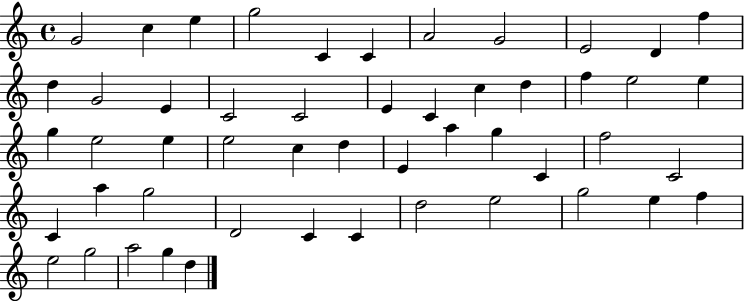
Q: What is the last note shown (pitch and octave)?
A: D5